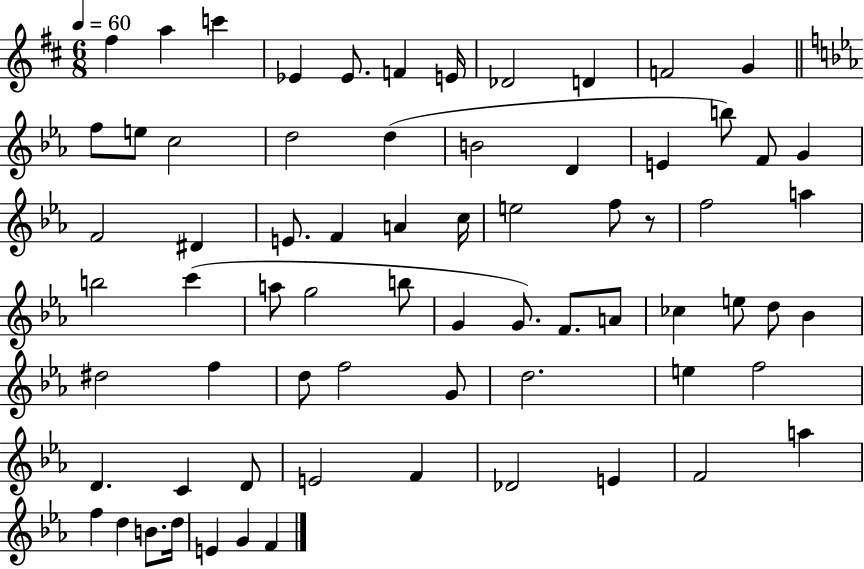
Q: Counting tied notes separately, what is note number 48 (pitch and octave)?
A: D5